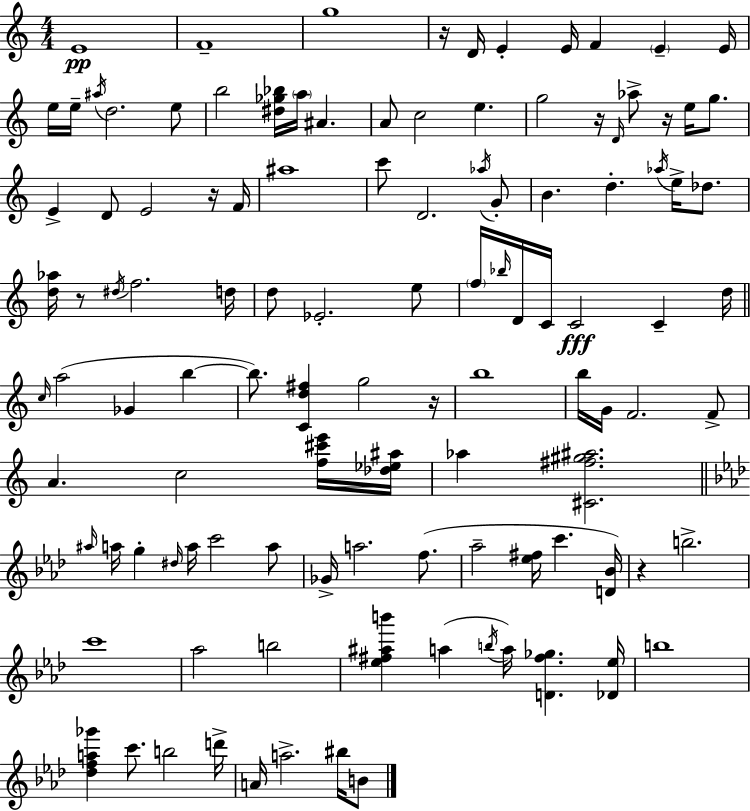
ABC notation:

X:1
T:
M:4/4
L:1/8
K:C
!pp!E8 | !tenuto!F8 | g8 | z/2 D/2 .E2 E/2 F2 !tenuto!E2 E/2 |
e/2 !tenuto!e/2 {/^a/2} d6 e | b4 [^d_g_b]/2 a/2 ^A3 | A c4 e3 | g4 z/2 {D/2} !accent!_a z/2 e/2 g3/2 |
!accent!E2 D E4 z/2 F/2 | ^a8 | c' D6 {/_a/2} .G | B3 .d3 {/_a/2} !accent!e/2 _d3/2 |
[d_a]/2 z {/^d/2} f6 =d/2 | d ._E6 =e | f/2 {_b/2} D/2 C/2 !fff!C4 !tenuto!C2 d/2 ||
K:C
{c/2} (a4 _G2 b2- | b3/2) [Cd^f]2 g4 z/2 | b8 | b/2 G/2 F6 !accent!F |
A3 c4 [f^c'e']/2 [_d_e^a]/2 | _a2 [^C^f^g^a]6 ||
K:Ab
{^a/2} =a/2 .g2 {^d/2} =a/2 c'4 =a | !accent!_G/2 =a6 (f3/2 | !tenuto!a4 [e^f]/2 c'3 [=DB]/2) | z2 !accent!=b6 |
c'8 | a4 =b4 | [e^f^a=b']2 (=a2 {/=b/2} =a/2) [=D^f_g]3 [_De]/2 | =b8 |
[df=a_g']2 c'3/2 =b4 !accent!=d'/2 | =A/2 !accent!=a6 ^b/2 =B |]